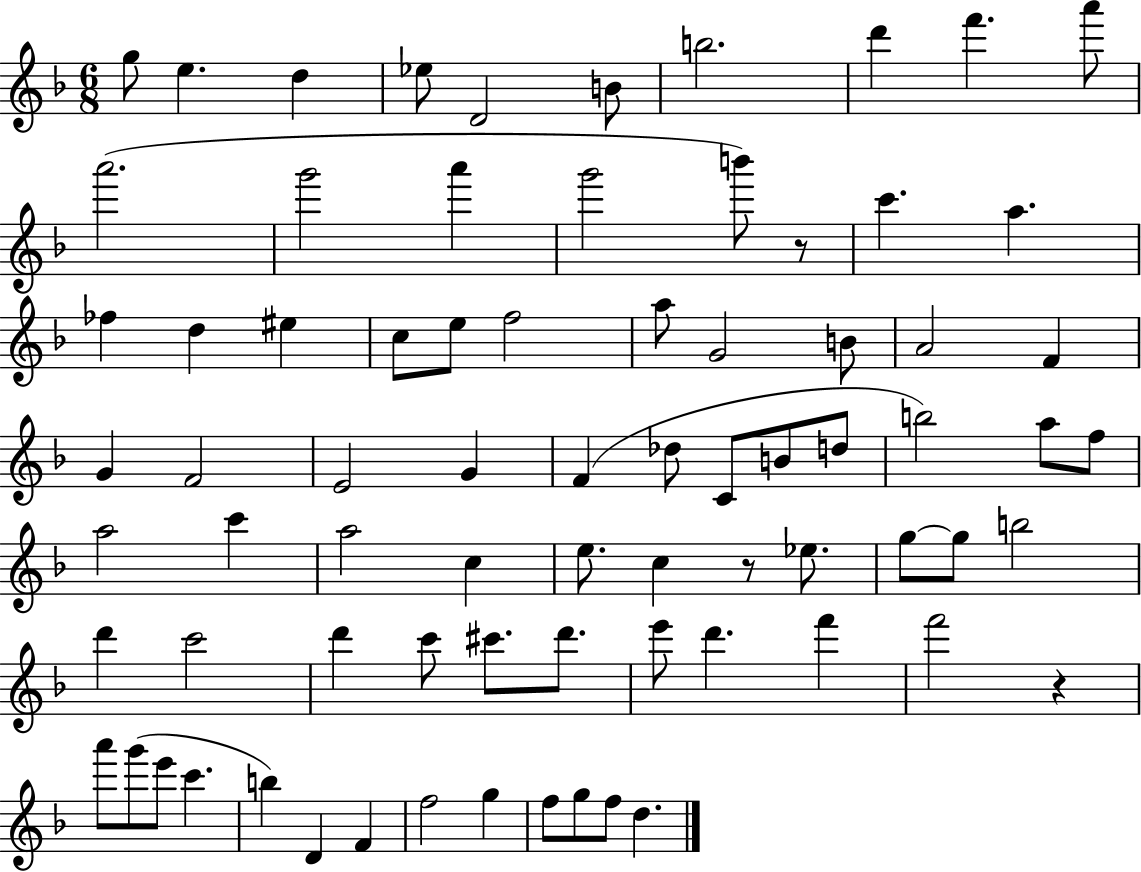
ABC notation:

X:1
T:
M:6/8
L:1/8
K:F
g e3 d2 | _e D4 =B | =b6 | d'2 f'3 a' |
(a'6 | g'4 a'2 | g'4 =b') z | c'3 a3 |
_f2 d2 ^e2 | c e f4 | a G4 =B | A4 F2 |
G2 F4 | E4 G2 | (F2 _d C =B =d | =b4) a f |
a4 c'2 | a4 c2 | e3/2 c2 z _e3/2 | g- g =b4 |
d'2 c'4 | d'2 c' ^c'3/2 d'3/2 | e' d'3 f'2 | f'4 z2 |
a' (g' e' c'3 | =b2) D2 F2 | f4 g2 | f g f d3 |]